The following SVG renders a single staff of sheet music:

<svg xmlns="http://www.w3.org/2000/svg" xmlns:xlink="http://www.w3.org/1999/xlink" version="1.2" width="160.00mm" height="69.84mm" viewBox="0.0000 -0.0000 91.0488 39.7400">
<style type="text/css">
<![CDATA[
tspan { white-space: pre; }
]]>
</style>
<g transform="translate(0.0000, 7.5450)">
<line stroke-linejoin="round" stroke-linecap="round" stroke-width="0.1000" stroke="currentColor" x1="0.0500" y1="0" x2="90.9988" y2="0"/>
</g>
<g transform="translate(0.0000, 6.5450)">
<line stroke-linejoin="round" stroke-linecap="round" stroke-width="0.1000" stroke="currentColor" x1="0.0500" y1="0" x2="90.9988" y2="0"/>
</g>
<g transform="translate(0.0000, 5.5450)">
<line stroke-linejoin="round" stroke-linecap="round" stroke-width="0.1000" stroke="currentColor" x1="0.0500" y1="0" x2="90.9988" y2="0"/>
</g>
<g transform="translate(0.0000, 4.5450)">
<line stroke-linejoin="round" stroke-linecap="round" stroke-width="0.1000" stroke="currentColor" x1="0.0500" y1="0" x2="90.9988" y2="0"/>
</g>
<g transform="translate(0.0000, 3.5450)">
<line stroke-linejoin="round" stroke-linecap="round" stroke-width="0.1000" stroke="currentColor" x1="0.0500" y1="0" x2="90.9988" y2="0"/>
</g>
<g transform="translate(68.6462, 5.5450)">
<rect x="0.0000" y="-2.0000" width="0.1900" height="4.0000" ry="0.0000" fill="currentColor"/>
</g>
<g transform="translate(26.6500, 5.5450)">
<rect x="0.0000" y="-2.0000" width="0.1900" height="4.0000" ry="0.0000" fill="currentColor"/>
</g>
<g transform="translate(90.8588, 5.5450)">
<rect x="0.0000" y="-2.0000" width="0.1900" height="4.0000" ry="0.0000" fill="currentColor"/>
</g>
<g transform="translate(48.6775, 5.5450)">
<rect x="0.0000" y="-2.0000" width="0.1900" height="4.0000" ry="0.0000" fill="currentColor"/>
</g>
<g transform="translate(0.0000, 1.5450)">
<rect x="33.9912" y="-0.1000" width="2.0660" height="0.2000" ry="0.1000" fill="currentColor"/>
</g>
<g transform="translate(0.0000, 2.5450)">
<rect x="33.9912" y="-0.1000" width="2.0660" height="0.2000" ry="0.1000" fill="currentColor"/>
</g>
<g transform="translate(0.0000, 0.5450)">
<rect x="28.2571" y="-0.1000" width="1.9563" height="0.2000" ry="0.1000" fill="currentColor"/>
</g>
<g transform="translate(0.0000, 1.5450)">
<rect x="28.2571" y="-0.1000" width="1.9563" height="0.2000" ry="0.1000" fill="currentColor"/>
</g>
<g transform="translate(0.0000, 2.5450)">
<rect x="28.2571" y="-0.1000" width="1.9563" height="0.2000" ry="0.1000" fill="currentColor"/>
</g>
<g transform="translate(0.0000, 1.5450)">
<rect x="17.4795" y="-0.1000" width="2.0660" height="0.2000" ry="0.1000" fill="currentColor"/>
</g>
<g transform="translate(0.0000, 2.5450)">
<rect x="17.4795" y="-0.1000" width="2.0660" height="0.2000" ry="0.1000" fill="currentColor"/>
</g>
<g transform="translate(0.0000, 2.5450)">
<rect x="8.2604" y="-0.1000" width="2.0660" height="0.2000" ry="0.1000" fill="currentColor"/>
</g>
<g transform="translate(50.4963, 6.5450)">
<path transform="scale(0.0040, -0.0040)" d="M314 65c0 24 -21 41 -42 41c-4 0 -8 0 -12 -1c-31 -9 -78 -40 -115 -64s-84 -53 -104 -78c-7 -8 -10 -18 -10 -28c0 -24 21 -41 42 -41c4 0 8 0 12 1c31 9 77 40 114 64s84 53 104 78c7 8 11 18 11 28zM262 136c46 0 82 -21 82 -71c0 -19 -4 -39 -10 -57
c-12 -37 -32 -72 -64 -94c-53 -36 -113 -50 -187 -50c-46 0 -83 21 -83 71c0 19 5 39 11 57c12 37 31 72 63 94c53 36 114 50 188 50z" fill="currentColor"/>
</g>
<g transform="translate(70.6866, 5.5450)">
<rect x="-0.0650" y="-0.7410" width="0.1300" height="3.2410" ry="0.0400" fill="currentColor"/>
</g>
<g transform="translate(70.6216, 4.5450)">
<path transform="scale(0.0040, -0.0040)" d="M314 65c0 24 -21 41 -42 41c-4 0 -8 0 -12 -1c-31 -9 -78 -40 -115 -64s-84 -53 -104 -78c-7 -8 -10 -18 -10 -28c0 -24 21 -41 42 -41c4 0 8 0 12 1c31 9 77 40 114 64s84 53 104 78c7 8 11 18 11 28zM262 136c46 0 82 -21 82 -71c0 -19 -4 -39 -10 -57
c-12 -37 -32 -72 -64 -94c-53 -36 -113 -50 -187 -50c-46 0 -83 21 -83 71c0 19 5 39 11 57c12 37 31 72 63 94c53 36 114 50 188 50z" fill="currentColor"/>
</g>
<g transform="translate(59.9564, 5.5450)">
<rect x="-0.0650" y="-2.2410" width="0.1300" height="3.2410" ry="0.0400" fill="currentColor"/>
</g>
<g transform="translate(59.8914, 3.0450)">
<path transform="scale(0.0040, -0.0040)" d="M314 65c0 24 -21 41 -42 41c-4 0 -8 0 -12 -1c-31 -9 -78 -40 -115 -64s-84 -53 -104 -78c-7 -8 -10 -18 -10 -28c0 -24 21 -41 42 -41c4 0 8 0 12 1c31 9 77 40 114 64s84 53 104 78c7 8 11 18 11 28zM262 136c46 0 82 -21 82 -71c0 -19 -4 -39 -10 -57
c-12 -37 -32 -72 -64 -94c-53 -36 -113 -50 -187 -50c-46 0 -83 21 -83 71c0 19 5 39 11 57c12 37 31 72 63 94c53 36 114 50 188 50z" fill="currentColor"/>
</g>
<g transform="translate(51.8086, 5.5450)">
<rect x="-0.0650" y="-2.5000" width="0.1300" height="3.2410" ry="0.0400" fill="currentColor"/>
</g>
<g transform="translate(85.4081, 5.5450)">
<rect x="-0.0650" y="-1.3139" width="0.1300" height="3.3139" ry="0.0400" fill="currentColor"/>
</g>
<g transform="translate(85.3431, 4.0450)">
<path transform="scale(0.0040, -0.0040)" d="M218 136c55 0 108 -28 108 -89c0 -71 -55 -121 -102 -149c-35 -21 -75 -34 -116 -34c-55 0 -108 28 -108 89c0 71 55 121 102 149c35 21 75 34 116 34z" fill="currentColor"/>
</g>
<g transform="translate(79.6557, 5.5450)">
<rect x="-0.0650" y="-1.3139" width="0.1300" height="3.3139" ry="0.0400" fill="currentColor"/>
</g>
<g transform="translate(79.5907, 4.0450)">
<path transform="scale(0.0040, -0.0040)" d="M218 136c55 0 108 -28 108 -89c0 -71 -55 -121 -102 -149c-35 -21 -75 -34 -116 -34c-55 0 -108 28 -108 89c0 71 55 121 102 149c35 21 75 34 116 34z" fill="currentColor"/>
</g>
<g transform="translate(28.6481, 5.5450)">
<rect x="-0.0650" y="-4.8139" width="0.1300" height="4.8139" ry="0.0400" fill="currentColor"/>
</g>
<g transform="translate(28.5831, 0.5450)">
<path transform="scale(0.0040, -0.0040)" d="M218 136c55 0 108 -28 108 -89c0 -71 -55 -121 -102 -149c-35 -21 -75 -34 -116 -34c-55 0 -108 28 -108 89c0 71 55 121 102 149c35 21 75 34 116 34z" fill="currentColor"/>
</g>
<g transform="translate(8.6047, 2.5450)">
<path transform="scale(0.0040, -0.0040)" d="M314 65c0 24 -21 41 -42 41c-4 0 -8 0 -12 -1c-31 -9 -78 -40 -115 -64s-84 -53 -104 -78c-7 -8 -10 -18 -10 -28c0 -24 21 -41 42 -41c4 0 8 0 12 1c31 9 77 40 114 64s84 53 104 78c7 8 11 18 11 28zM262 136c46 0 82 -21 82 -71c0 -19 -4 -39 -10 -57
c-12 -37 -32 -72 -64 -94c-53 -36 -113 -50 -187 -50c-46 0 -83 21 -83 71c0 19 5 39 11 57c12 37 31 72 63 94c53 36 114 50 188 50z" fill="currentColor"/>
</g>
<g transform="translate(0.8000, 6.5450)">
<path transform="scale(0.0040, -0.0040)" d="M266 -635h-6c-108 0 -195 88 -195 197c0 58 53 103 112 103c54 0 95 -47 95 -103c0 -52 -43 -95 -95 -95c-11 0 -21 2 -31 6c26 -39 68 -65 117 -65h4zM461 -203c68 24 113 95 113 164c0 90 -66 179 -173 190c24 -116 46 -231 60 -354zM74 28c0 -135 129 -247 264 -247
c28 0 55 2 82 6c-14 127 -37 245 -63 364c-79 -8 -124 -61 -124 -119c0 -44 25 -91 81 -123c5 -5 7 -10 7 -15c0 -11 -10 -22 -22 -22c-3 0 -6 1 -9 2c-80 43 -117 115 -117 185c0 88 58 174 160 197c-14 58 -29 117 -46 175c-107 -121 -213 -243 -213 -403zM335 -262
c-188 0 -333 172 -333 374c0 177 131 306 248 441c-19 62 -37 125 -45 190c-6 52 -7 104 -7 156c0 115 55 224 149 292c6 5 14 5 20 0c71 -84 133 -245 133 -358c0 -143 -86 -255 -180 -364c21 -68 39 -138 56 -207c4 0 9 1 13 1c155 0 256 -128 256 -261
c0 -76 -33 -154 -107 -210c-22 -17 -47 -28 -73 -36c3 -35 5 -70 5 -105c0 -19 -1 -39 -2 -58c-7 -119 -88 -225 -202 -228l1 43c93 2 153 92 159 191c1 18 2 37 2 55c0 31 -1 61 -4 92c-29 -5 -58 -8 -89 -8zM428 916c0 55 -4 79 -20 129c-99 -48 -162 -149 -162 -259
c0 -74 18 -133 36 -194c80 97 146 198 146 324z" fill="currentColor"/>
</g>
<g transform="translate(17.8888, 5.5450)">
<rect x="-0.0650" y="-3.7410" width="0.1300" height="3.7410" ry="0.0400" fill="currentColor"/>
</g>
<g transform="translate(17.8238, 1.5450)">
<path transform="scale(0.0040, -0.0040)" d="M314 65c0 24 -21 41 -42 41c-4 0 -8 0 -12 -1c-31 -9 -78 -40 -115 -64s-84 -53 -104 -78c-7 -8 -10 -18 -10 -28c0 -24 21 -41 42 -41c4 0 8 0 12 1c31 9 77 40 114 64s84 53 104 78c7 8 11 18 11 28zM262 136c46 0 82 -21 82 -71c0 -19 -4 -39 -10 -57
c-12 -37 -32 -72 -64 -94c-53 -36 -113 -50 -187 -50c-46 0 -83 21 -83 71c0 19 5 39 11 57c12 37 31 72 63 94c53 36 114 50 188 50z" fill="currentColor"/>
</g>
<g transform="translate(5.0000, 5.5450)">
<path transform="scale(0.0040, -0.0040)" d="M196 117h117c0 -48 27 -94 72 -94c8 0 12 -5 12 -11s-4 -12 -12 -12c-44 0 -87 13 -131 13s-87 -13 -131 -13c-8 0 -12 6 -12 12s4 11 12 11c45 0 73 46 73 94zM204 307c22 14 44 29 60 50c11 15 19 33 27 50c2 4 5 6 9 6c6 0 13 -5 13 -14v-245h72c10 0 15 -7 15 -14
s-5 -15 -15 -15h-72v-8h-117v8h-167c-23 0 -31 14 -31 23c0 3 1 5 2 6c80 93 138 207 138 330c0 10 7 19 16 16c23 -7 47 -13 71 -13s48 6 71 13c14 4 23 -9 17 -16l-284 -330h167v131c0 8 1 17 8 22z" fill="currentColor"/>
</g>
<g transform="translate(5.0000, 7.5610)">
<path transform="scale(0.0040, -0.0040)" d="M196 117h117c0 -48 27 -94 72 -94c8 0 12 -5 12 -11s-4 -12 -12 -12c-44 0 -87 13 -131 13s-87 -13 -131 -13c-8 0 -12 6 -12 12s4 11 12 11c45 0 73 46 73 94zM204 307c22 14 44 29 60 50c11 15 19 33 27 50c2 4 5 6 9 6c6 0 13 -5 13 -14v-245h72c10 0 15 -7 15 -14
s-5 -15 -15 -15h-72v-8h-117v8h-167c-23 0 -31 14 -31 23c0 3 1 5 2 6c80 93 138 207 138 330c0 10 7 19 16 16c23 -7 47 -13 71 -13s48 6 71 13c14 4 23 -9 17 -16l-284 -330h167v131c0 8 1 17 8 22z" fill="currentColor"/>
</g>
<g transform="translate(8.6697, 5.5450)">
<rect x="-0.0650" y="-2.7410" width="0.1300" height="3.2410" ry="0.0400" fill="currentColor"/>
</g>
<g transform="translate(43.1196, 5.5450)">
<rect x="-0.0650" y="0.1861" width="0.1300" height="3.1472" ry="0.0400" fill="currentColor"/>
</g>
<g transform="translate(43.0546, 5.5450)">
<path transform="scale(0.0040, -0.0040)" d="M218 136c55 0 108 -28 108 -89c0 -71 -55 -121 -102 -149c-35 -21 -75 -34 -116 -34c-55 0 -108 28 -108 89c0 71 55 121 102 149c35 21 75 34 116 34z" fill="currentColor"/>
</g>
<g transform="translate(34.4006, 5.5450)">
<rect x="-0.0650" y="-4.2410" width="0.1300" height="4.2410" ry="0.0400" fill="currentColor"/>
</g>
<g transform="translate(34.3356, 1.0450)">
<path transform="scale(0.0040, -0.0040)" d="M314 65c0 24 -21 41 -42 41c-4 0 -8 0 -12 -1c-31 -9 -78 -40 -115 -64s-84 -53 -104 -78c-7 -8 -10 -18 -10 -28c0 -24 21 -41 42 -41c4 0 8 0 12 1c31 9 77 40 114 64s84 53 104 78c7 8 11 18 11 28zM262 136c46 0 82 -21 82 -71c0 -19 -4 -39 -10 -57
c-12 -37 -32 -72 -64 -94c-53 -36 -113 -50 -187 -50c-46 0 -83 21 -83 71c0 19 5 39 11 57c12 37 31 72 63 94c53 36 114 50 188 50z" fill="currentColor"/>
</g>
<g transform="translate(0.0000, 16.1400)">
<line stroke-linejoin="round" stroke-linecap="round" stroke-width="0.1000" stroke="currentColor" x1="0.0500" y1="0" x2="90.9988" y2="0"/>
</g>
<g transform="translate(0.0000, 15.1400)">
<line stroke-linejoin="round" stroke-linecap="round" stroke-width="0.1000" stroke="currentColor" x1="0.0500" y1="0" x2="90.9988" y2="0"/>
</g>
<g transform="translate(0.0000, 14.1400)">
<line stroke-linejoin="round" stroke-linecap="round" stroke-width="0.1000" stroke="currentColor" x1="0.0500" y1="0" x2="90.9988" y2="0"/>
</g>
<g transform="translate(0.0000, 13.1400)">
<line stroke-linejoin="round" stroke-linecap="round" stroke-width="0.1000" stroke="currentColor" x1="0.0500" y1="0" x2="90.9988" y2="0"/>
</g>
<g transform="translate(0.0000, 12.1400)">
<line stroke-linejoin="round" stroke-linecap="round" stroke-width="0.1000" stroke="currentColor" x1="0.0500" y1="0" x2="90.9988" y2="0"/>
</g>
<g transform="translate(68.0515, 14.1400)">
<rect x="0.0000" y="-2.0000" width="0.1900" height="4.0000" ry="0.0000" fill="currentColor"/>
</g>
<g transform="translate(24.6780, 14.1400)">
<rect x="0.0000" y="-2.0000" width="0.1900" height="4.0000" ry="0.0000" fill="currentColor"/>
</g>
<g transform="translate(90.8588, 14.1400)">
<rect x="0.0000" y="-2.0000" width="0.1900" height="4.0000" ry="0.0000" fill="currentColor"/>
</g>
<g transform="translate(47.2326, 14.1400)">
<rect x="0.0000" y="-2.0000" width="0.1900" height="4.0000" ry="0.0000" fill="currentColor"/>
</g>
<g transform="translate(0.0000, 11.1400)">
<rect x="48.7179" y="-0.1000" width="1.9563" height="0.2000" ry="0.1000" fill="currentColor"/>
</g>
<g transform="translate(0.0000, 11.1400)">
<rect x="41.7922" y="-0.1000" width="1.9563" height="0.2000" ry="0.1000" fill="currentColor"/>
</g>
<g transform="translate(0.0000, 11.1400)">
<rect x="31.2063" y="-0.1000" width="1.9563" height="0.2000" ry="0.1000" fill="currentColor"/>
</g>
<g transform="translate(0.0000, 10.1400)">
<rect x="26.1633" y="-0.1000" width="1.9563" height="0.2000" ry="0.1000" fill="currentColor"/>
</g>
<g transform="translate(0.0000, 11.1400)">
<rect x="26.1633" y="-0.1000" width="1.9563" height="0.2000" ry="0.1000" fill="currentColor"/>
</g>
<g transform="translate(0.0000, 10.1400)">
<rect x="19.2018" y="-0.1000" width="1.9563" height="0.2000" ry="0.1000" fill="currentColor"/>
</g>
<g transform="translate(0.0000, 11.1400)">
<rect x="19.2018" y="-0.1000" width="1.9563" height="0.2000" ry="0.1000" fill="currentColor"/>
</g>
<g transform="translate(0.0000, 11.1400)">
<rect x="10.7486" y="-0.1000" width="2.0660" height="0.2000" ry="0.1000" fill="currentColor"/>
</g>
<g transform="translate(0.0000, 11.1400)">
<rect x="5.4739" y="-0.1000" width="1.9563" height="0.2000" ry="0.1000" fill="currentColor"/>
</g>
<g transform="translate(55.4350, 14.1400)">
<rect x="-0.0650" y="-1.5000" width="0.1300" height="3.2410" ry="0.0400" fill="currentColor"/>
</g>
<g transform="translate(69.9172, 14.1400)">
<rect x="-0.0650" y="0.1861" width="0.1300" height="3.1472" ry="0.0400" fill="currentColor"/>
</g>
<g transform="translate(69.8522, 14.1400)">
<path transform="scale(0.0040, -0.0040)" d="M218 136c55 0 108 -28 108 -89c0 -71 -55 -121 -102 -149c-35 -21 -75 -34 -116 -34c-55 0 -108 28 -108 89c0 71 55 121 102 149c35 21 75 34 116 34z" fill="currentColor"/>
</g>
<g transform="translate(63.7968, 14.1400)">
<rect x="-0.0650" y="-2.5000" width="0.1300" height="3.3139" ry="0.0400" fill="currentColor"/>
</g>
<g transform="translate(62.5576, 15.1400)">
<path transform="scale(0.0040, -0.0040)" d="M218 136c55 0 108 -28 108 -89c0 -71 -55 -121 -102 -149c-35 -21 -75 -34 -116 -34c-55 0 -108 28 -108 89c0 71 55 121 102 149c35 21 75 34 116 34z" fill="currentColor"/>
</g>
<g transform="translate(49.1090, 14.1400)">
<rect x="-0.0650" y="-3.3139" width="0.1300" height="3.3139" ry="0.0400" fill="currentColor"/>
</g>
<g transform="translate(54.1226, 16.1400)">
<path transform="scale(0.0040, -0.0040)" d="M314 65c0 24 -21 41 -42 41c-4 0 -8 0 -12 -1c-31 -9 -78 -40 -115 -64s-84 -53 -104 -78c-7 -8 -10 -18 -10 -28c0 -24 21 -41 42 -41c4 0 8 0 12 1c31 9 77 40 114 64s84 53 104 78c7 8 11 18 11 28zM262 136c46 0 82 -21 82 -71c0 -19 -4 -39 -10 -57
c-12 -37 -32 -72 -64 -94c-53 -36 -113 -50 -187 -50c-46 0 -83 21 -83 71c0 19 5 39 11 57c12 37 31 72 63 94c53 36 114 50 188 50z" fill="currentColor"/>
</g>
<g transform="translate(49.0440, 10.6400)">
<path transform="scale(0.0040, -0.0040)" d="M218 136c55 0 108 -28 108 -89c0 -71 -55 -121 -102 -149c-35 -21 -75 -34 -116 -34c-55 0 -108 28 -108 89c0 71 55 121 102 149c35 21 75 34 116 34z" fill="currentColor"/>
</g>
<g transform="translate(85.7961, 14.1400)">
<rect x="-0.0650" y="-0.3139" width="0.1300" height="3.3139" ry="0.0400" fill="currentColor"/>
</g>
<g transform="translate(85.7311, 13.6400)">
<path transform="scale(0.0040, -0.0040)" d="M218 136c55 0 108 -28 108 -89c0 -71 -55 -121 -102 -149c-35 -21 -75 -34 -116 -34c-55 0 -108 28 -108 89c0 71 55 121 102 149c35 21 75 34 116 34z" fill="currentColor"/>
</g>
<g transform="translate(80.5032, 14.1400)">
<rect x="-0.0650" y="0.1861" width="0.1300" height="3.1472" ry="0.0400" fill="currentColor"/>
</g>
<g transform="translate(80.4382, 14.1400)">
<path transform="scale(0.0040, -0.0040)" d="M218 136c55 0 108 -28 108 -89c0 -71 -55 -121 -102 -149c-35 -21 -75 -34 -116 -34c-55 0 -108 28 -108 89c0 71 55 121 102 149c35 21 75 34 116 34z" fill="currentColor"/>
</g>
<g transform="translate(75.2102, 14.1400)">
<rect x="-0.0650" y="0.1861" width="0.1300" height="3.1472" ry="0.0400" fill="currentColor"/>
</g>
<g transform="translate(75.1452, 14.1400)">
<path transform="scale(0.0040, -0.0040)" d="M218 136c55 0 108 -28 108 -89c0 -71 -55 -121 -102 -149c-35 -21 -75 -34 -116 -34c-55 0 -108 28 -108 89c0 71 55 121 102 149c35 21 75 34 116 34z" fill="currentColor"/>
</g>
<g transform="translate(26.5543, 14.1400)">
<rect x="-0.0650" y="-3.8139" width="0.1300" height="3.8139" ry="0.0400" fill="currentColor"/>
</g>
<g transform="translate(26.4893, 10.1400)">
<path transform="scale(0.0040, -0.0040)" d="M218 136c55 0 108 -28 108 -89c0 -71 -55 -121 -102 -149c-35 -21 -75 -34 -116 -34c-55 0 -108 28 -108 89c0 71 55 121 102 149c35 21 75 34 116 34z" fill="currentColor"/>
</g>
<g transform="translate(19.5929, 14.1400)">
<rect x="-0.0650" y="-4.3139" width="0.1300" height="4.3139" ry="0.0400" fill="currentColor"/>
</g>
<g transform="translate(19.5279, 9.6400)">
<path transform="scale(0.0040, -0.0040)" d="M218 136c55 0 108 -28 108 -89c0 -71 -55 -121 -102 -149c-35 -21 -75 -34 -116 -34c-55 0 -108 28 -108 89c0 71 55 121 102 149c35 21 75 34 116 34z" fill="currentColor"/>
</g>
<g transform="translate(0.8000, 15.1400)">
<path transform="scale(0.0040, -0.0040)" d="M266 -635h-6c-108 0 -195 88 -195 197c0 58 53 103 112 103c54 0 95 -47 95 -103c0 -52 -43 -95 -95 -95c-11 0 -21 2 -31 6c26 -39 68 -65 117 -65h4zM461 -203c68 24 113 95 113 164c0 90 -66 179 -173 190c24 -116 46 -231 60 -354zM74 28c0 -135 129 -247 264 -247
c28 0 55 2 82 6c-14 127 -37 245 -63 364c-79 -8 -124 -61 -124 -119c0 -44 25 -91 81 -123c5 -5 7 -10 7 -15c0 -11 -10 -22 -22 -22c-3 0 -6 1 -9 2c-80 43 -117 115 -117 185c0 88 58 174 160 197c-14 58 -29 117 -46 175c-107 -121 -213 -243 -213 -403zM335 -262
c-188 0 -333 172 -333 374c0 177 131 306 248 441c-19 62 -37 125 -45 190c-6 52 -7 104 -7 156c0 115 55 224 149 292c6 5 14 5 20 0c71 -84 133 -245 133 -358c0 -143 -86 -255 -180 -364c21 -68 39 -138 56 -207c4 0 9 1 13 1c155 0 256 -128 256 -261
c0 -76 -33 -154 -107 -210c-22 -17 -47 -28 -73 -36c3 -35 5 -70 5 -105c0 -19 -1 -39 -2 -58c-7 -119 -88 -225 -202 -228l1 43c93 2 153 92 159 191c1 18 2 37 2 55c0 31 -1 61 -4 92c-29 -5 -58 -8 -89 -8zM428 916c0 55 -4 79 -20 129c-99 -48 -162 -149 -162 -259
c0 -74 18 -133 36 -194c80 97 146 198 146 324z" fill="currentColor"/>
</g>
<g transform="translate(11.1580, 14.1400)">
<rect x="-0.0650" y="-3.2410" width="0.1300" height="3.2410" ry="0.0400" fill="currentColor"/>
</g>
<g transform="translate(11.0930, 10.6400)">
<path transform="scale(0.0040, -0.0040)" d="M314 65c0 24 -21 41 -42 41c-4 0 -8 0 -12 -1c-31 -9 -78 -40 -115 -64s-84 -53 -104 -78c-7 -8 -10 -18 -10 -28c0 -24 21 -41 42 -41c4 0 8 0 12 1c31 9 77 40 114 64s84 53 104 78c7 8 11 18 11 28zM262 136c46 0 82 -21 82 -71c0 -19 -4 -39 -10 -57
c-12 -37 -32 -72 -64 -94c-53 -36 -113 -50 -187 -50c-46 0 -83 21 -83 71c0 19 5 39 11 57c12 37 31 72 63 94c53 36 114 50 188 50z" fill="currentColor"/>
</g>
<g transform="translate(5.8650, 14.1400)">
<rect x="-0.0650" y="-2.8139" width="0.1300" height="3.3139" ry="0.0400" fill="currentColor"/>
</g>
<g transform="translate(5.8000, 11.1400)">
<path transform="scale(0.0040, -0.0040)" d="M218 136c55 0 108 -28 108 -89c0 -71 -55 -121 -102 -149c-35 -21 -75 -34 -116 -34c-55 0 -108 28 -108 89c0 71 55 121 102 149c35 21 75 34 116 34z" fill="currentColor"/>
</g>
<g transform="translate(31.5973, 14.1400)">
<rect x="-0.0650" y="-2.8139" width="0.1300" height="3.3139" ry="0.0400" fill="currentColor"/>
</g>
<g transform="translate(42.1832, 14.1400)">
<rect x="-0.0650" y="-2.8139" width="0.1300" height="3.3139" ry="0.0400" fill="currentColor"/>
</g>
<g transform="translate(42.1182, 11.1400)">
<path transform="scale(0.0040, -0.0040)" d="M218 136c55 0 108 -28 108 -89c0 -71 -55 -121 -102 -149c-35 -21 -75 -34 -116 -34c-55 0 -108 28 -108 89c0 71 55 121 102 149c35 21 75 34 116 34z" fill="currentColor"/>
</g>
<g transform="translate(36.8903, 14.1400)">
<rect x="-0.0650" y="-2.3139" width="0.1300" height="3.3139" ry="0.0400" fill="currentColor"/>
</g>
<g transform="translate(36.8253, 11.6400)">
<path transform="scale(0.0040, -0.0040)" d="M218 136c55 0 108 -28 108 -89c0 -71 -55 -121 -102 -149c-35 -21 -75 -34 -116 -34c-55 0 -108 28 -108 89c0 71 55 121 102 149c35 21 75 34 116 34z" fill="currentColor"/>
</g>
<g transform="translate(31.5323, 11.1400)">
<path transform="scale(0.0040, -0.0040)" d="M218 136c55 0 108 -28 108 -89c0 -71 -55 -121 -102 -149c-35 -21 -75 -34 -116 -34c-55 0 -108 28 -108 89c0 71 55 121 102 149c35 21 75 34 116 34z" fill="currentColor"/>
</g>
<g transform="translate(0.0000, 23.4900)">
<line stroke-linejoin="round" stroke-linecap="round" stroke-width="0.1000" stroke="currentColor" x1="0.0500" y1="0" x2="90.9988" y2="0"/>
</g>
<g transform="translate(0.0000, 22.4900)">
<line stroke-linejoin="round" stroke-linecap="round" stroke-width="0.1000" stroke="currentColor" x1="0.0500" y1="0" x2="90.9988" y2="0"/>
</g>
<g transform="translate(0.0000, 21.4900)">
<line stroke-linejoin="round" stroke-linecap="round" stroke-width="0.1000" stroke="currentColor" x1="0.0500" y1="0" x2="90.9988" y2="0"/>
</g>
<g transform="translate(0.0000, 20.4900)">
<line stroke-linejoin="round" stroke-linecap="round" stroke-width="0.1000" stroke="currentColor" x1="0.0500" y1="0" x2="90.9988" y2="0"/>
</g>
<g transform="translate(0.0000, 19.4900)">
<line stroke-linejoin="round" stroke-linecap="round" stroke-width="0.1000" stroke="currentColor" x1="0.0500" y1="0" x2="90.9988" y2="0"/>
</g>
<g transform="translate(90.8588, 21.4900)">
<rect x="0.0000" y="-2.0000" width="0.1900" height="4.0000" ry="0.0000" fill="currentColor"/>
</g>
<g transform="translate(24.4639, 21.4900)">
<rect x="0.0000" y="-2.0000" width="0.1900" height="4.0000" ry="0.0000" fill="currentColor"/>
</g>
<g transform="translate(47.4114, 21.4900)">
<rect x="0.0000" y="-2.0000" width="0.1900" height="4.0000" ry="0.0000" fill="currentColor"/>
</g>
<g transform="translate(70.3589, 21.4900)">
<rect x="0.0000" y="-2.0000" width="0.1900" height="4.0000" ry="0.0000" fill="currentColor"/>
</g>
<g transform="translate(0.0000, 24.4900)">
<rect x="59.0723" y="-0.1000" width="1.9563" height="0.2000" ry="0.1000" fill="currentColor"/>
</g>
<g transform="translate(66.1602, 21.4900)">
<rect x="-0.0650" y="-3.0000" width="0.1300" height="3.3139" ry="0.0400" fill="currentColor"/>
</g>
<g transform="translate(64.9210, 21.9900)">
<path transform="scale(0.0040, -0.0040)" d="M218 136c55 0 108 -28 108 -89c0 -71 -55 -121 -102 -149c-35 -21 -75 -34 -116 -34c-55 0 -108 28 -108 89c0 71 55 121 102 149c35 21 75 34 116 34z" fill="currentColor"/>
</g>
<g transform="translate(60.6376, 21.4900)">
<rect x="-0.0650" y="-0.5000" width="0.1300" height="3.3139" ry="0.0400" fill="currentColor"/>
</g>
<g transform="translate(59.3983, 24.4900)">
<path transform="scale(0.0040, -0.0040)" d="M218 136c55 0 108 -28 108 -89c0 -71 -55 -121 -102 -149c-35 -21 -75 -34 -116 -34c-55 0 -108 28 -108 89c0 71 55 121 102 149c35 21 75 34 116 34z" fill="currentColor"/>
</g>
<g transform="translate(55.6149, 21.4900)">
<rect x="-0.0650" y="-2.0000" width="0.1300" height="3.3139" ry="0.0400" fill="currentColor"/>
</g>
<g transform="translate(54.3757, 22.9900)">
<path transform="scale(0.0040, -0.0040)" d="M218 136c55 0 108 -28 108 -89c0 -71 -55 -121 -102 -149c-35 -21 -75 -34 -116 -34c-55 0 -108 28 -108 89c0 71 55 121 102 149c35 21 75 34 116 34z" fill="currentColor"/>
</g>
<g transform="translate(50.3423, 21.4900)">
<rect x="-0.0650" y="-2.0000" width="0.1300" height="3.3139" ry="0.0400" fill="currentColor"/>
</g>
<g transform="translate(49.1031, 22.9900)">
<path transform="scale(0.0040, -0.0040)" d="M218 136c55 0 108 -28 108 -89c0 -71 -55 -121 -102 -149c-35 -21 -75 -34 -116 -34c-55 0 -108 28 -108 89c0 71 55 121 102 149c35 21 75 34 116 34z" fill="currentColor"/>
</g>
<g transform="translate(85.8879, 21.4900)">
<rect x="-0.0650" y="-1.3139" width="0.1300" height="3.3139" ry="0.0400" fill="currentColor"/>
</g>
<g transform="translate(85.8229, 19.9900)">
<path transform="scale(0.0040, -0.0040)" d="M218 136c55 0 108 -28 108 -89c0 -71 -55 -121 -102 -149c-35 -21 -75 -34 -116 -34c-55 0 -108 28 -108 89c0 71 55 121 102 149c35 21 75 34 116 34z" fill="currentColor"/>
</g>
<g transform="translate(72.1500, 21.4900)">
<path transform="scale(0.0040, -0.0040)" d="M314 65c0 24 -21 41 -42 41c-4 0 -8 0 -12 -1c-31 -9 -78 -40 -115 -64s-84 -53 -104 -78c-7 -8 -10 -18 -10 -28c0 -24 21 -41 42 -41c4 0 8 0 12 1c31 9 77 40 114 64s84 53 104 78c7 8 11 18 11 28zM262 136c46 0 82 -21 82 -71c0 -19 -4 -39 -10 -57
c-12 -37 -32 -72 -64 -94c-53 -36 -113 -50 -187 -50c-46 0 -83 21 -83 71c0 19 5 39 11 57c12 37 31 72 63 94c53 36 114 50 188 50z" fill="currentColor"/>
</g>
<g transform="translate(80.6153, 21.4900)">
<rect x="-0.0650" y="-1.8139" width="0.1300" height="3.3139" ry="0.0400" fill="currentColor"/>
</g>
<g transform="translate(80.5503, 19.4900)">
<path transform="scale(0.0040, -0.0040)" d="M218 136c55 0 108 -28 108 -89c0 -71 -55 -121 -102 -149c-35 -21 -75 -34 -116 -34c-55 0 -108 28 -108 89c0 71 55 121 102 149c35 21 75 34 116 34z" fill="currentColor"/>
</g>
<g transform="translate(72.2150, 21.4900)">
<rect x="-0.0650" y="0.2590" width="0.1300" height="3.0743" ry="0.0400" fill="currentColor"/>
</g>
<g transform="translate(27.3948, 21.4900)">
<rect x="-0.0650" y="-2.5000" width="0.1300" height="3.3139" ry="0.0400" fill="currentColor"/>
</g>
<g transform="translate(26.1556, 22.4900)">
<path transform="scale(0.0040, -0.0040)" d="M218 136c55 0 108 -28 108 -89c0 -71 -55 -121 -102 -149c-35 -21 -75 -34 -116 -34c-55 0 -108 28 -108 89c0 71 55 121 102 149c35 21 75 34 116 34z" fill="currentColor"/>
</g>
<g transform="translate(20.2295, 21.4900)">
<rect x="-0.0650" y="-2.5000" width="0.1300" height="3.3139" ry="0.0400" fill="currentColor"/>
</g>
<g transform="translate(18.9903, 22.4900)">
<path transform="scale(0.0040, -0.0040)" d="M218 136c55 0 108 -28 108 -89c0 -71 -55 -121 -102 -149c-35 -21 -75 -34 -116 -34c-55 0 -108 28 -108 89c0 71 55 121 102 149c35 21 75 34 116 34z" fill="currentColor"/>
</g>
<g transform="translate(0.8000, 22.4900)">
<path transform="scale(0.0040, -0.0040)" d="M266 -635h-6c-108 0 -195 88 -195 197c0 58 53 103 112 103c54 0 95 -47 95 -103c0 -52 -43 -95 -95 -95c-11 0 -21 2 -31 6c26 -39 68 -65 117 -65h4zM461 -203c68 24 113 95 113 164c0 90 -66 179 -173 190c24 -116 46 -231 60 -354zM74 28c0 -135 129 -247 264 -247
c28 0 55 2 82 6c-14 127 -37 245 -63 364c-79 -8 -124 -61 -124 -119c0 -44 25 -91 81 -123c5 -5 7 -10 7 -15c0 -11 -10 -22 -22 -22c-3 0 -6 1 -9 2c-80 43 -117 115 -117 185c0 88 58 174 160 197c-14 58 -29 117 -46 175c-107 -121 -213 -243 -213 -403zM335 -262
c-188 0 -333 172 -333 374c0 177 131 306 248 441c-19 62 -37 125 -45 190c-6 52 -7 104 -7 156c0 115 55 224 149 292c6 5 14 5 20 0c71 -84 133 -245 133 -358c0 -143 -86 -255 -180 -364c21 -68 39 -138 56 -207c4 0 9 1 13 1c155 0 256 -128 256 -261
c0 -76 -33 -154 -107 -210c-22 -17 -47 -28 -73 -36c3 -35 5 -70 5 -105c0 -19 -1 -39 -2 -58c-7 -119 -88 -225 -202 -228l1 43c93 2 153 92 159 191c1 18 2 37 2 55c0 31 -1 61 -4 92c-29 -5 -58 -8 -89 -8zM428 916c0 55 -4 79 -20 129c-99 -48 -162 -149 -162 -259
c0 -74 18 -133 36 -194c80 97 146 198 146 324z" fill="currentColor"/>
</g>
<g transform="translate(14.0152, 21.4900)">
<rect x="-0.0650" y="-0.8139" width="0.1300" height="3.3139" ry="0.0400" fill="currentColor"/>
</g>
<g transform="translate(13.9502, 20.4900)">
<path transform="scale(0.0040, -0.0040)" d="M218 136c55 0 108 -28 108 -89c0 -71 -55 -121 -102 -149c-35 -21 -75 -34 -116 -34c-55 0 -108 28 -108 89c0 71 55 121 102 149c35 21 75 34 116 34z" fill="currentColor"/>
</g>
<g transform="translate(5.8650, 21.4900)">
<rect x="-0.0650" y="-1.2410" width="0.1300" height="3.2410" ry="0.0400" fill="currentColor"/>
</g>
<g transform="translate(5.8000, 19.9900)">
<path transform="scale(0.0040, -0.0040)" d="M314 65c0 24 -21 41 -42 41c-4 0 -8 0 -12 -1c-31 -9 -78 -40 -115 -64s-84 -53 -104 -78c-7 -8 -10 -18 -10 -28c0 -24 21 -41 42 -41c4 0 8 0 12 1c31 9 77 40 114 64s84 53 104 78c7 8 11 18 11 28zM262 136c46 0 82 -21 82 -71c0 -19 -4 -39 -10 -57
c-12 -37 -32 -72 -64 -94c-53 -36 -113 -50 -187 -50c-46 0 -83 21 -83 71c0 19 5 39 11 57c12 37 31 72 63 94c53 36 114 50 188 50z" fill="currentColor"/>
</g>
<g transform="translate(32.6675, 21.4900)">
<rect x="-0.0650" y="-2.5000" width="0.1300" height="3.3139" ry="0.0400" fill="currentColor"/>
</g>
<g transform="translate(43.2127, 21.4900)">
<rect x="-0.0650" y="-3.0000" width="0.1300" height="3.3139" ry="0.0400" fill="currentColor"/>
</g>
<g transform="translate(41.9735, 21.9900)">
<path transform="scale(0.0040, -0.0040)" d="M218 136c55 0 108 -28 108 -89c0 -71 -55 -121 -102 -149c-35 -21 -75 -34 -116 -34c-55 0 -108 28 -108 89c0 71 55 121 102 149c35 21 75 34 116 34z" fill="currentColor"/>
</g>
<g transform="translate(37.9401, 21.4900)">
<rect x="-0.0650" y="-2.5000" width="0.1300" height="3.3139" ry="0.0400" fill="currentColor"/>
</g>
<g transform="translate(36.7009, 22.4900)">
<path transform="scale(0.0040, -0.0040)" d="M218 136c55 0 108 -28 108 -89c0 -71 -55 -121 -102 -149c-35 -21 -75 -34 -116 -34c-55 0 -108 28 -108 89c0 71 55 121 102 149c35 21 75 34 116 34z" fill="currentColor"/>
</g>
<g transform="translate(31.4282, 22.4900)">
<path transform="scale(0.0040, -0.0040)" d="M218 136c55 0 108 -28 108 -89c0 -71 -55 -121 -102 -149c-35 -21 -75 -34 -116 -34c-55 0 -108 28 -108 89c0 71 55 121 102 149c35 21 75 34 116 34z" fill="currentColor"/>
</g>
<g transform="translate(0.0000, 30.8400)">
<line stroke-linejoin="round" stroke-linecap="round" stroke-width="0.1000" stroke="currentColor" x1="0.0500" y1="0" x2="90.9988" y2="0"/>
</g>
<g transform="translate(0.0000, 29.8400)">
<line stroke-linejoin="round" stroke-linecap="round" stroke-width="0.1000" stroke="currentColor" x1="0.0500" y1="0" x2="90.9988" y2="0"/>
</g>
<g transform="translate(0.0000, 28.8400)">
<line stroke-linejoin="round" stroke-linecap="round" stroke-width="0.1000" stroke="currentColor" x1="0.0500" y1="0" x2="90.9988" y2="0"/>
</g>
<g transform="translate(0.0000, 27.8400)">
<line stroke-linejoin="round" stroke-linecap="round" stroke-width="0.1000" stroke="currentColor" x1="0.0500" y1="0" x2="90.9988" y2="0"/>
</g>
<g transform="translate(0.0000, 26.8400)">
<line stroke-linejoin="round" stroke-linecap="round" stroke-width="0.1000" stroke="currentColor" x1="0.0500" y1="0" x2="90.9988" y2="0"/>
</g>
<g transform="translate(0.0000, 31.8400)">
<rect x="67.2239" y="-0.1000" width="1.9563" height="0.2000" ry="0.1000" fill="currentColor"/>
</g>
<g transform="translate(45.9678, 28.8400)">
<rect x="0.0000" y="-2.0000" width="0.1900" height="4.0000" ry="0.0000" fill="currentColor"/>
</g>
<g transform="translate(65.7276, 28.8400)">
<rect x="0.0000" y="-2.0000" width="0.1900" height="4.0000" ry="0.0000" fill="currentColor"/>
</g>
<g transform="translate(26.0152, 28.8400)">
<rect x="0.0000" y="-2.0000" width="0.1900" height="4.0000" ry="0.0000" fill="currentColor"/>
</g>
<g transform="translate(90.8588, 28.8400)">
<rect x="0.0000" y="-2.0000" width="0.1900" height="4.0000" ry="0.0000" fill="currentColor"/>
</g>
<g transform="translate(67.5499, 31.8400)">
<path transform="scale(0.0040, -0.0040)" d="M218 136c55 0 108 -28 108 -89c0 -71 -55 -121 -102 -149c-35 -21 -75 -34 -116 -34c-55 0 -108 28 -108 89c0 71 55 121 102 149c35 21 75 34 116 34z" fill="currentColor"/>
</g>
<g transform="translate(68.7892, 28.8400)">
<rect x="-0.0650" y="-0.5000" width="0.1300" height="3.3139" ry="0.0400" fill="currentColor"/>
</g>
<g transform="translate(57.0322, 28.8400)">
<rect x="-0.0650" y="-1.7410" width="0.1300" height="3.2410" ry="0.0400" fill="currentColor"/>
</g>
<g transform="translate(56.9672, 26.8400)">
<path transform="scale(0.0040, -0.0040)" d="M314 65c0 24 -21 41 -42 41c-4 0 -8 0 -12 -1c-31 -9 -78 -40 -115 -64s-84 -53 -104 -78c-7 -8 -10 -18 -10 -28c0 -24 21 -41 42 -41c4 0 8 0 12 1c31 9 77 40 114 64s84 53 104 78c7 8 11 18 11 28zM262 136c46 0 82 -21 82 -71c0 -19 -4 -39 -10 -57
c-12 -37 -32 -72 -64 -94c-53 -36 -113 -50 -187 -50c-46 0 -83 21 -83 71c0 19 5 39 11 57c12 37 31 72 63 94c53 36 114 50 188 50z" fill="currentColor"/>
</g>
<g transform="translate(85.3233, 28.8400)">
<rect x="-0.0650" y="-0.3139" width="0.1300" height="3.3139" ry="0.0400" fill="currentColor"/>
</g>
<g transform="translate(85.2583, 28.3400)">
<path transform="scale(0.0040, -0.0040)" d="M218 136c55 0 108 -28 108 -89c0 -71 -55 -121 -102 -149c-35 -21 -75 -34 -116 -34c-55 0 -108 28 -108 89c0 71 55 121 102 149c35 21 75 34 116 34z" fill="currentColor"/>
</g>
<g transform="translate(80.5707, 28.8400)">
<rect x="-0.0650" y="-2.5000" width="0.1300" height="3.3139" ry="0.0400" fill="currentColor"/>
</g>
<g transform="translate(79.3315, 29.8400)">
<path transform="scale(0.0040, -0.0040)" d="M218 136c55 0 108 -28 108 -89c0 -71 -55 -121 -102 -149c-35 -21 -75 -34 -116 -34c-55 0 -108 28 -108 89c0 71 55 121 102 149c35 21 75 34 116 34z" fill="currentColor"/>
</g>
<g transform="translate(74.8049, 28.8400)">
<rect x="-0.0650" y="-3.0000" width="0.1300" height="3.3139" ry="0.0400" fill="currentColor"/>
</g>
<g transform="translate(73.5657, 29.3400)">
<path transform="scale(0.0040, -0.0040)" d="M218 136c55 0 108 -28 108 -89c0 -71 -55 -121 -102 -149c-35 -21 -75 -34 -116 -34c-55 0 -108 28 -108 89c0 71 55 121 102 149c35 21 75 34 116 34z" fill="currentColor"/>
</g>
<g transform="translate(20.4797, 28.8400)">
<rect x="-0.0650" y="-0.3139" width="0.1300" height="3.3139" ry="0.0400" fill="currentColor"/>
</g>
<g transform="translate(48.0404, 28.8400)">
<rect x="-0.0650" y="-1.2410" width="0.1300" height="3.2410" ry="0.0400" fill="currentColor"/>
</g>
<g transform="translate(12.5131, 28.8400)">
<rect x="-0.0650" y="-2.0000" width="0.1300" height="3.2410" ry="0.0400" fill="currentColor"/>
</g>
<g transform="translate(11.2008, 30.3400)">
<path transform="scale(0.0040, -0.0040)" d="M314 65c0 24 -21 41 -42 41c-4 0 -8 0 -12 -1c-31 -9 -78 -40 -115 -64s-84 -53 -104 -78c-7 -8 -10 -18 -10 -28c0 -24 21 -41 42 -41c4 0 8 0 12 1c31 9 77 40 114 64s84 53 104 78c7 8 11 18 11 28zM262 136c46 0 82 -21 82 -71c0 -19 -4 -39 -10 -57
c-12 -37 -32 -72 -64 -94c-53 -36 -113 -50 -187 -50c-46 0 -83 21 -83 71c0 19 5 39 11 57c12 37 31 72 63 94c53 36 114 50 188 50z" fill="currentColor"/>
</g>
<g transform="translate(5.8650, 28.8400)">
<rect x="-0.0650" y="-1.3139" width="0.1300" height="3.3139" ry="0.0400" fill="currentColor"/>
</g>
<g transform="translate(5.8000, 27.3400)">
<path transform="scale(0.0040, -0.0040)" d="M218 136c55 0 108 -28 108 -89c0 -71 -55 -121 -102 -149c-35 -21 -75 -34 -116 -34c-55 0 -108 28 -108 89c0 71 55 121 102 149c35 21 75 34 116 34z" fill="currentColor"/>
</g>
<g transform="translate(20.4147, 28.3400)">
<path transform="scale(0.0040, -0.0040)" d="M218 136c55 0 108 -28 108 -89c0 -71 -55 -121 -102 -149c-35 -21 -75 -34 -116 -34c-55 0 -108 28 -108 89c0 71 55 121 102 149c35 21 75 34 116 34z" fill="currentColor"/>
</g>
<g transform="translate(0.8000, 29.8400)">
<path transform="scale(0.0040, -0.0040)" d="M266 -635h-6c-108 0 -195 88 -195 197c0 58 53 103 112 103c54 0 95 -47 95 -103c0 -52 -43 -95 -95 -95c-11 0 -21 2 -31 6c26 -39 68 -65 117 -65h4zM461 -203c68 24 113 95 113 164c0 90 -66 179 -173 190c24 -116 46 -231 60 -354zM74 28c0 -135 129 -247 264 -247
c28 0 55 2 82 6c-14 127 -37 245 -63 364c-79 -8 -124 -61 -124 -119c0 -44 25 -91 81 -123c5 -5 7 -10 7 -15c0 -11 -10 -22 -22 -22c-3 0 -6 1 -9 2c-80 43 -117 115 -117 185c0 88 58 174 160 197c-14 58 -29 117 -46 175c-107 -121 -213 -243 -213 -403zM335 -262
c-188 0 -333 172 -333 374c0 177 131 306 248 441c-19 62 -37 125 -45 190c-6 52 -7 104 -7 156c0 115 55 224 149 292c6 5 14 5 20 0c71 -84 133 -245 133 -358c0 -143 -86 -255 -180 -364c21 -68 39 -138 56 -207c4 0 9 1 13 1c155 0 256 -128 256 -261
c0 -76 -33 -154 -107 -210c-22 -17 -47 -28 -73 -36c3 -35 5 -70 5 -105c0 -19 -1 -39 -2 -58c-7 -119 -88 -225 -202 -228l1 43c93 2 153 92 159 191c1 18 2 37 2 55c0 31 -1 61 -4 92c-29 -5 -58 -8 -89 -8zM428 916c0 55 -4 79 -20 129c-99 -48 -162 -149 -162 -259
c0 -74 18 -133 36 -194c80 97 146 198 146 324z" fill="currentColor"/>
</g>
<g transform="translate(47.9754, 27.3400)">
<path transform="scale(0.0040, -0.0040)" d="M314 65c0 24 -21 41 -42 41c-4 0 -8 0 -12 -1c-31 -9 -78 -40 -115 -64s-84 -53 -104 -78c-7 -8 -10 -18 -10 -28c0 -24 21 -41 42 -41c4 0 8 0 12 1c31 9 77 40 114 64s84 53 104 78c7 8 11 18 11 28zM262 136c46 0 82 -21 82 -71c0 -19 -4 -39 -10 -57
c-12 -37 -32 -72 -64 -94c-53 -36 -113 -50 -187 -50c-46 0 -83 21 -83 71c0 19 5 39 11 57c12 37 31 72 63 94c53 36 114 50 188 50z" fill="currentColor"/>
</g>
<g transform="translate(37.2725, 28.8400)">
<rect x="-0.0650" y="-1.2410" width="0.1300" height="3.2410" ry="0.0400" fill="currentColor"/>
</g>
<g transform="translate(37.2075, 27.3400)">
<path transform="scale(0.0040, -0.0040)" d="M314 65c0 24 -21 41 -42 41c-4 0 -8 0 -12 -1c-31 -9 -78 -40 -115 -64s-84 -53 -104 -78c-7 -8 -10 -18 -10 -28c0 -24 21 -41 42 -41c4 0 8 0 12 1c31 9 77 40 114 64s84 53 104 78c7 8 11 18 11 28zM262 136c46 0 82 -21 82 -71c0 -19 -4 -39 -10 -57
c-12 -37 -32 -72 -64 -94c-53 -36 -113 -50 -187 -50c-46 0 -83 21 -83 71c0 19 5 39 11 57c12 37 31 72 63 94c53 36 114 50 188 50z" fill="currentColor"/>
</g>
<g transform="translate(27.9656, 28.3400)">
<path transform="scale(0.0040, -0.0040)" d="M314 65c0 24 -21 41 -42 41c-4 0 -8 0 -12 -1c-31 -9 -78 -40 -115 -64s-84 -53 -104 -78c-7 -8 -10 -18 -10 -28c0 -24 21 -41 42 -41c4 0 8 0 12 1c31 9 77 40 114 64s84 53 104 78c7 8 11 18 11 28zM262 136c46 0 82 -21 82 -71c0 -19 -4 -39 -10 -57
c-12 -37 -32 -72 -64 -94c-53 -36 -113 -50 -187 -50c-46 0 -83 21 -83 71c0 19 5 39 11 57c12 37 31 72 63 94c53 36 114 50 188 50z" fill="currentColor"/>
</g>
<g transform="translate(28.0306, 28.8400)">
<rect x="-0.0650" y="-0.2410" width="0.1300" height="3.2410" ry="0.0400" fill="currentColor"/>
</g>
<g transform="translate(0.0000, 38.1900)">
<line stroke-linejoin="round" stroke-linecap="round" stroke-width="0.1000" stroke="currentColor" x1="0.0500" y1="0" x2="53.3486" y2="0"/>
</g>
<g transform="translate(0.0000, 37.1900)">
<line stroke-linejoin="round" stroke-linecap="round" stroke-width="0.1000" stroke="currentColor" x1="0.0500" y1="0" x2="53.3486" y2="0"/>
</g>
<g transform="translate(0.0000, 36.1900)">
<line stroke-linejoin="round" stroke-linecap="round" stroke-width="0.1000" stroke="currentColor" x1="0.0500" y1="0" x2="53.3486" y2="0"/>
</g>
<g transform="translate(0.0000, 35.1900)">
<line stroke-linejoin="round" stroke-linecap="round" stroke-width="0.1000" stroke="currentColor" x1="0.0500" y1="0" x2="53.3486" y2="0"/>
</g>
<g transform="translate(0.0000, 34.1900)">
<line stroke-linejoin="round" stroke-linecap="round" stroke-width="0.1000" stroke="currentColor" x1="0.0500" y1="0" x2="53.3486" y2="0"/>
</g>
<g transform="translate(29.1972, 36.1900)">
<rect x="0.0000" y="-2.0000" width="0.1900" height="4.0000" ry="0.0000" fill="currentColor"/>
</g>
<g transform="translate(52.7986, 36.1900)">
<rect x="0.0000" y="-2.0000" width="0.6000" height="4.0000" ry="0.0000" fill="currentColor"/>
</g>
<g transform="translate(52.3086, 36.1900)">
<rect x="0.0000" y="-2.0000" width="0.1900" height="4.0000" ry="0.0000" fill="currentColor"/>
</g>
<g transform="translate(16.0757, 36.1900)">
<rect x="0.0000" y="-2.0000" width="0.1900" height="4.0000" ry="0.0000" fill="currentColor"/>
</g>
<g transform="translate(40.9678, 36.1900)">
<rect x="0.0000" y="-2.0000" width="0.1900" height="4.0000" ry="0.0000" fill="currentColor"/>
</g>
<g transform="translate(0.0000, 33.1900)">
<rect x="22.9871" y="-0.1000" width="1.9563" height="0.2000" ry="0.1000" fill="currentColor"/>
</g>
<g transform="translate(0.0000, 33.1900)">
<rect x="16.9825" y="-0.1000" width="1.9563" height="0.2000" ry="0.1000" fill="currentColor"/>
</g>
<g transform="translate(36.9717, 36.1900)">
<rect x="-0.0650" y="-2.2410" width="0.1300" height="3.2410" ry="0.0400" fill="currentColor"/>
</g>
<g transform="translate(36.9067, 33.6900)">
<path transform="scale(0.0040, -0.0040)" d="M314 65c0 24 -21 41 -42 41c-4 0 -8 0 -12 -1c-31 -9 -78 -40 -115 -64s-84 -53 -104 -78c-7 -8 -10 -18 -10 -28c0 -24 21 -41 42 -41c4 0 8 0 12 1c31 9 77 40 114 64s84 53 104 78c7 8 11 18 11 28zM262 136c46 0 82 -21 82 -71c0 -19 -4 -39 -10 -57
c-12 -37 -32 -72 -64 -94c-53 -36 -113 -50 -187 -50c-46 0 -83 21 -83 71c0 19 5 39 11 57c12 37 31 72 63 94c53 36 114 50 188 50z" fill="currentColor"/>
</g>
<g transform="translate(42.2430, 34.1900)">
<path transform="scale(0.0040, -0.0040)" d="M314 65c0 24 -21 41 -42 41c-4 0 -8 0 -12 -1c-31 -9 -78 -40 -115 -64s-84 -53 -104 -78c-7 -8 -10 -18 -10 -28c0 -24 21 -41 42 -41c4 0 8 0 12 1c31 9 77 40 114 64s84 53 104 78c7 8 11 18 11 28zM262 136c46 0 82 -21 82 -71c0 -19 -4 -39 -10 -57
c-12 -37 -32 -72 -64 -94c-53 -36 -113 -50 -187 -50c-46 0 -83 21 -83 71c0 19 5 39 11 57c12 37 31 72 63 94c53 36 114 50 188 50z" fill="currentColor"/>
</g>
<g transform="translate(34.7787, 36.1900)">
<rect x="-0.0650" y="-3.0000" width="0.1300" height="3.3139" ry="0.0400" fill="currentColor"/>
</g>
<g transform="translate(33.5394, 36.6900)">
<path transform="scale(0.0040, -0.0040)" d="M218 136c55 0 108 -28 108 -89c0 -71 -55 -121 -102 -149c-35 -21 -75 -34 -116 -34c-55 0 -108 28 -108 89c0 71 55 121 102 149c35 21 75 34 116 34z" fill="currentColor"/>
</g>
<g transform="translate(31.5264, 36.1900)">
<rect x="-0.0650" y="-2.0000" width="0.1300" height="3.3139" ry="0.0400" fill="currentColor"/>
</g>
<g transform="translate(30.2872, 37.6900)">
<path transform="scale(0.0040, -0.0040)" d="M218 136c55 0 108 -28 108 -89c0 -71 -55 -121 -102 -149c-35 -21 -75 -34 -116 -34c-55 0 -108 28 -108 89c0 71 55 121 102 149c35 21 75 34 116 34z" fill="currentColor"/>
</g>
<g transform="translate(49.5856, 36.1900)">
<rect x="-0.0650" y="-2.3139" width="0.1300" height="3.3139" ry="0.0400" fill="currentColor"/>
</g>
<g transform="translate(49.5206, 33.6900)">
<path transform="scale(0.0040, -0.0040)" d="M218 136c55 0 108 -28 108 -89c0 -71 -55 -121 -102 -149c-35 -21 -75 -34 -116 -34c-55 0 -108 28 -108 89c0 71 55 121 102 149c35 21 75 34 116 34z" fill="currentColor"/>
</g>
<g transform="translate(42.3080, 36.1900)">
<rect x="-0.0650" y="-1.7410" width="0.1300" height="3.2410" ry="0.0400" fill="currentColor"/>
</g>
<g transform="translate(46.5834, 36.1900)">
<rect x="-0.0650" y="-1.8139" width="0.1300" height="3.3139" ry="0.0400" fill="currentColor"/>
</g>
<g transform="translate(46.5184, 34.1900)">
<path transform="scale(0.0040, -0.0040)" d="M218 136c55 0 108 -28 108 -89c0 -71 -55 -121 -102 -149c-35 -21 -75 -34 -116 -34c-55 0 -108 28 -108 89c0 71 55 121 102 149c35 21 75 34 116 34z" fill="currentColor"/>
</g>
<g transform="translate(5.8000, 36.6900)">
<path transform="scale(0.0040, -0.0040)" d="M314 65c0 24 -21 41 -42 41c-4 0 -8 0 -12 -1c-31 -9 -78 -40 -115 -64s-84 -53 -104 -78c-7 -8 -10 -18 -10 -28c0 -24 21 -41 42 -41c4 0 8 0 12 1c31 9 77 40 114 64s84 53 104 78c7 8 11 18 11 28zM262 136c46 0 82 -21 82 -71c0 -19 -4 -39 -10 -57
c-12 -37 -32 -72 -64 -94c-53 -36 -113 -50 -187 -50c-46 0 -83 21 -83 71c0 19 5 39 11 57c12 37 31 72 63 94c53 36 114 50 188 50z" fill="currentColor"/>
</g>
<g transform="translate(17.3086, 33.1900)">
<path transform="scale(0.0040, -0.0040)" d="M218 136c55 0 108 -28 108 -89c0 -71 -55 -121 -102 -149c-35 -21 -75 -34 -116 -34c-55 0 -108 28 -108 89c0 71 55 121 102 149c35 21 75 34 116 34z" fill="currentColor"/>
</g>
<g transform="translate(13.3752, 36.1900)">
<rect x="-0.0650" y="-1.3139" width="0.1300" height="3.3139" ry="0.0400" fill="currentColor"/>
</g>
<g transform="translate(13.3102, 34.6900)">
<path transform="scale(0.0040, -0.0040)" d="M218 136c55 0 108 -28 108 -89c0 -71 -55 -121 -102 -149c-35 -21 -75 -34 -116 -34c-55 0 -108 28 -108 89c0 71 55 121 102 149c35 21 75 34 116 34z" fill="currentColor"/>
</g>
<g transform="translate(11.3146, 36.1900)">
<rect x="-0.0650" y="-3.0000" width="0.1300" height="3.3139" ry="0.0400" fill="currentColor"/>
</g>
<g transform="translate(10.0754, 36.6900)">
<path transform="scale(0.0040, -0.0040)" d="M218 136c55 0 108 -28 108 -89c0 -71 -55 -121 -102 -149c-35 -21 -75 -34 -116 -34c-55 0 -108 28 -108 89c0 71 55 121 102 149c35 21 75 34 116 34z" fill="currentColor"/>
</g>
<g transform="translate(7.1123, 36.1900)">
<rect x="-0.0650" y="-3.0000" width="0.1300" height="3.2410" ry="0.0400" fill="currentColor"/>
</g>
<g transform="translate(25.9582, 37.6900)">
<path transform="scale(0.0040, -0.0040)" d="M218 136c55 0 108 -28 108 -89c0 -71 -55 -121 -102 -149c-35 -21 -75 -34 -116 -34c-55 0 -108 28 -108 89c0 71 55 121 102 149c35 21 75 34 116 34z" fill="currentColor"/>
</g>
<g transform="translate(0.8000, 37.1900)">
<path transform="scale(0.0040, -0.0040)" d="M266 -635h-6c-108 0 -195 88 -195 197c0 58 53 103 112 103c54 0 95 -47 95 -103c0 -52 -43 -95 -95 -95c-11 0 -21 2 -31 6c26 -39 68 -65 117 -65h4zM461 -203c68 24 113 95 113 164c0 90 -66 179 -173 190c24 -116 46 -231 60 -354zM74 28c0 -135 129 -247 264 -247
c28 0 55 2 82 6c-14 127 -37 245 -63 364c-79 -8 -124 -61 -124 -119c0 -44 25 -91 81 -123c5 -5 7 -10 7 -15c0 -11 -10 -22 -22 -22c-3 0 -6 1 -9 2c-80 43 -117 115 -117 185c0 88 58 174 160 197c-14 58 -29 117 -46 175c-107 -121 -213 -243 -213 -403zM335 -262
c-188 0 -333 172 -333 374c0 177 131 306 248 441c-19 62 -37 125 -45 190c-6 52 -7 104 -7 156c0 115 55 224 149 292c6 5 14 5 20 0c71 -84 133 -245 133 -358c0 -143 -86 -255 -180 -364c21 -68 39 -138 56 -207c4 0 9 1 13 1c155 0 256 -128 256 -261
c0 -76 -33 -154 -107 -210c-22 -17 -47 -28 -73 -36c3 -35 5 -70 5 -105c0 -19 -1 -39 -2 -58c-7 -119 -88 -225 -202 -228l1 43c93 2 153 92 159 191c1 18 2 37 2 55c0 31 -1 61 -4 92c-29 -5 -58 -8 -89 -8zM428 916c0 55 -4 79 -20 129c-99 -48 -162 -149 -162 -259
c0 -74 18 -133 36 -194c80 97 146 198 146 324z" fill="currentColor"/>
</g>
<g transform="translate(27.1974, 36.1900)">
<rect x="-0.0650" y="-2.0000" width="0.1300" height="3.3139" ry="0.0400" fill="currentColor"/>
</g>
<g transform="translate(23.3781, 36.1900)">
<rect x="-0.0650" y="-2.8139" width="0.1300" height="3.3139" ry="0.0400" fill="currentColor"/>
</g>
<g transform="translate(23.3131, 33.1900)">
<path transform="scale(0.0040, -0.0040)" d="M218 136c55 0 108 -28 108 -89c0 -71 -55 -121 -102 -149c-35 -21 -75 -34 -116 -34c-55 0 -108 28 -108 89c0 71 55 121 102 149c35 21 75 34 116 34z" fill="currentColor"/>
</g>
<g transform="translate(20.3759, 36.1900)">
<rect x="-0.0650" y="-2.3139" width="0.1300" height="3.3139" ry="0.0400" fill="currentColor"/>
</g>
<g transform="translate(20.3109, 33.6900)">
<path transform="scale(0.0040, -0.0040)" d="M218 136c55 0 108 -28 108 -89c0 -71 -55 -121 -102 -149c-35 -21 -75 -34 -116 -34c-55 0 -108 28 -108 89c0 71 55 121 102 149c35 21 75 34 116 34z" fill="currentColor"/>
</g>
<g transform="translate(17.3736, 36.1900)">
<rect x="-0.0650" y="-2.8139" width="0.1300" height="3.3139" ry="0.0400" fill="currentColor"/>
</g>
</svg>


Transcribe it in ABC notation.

X:1
T:
M:4/4
L:1/8
K:C
a4 c'4 | e'2 d'4 B2 | G4 g4 | d4 e2 e2 |
a2 b4 d'2 | c'2 a2 g2 a2 | b2 E4 G2 | B2 B2 B2 c2 |
e4 d2 G2 | G2 G2 G2 A2 | F2 F2 C2 A2 | B4 f2 e2 |
e2 F4 c2 | c4 e4 | e4 f4 | C2 A2 G2 c2 |
A4 A2 e2 | a2 g2 a2 F2 | F2 A2 g4 | f4 f2 g2 |]